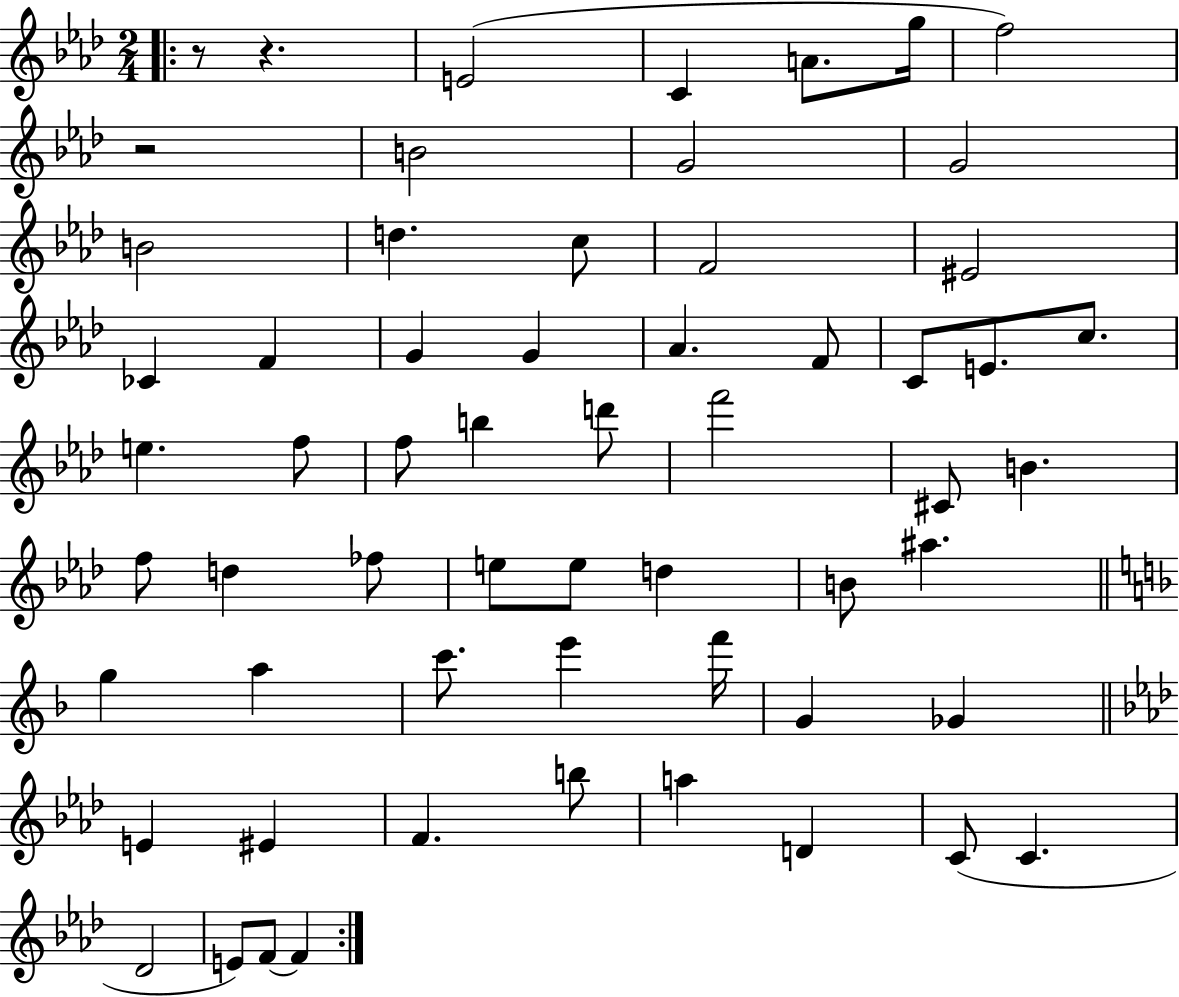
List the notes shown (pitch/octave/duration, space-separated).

R/e R/q. E4/h C4/q A4/e. G5/s F5/h R/h B4/h G4/h G4/h B4/h D5/q. C5/e F4/h E#4/h Cb4/q F4/q G4/q G4/q Ab4/q. F4/e C4/e E4/e. C5/e. E5/q. F5/e F5/e B5/q D6/e F6/h C#4/e B4/q. F5/e D5/q Fb5/e E5/e E5/e D5/q B4/e A#5/q. G5/q A5/q C6/e. E6/q F6/s G4/q Gb4/q E4/q E#4/q F4/q. B5/e A5/q D4/q C4/e C4/q. Db4/h E4/e F4/e F4/q